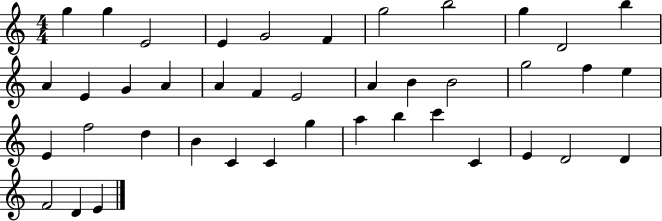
X:1
T:
M:4/4
L:1/8
K:C
g2 g2 E4 | E2 G4 F2 | g4 b4 | g2 D4 b2 |
A2 E2 G2 A2 | A2 F2 E4 | A2 B2 B4 | g4 f2 e2 |
E2 f4 d2 | B2 C2 C2 g2 | a2 b2 c'2 C2 | E2 D4 D2 |
F4 D2 E2 |]